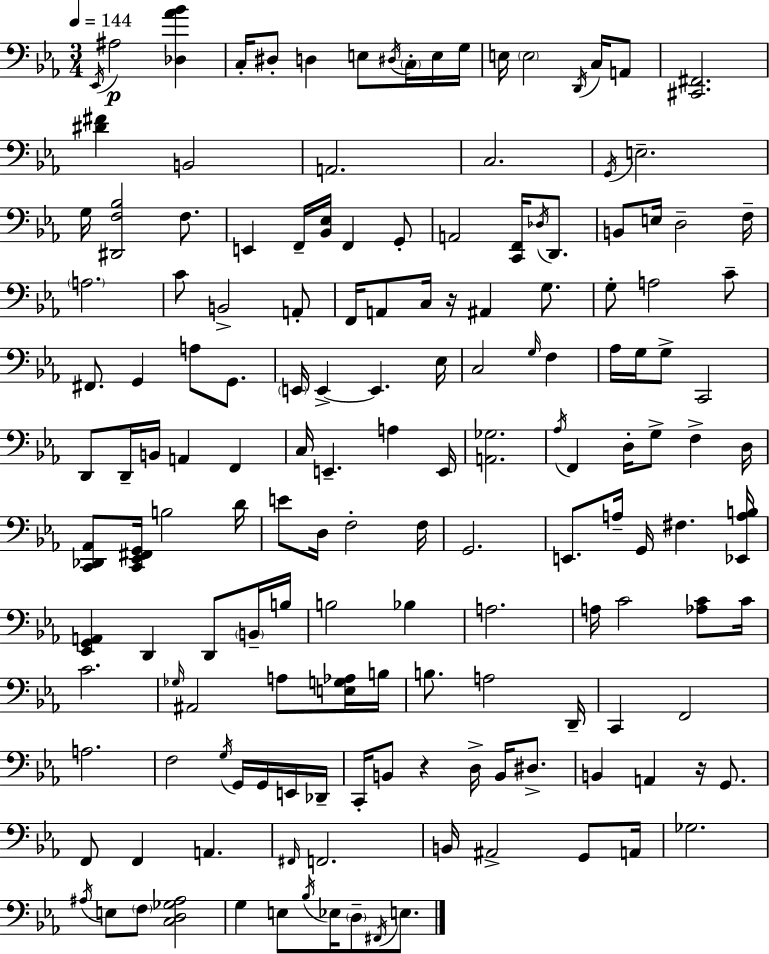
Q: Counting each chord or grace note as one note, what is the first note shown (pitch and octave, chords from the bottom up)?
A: Eb2